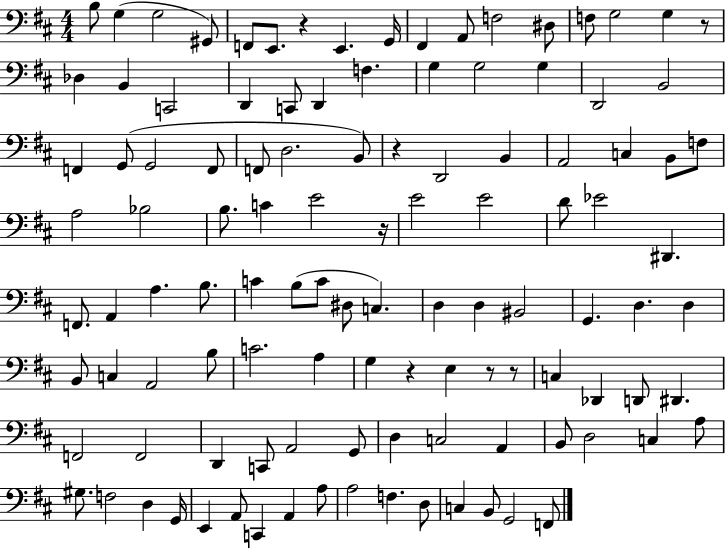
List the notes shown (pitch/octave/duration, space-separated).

B3/e G3/q G3/h G#2/e F2/e E2/e. R/q E2/q. G2/s F#2/q A2/e F3/h D#3/e F3/e G3/h G3/q R/e Db3/q B2/q C2/h D2/q C2/e D2/q F3/q. G3/q G3/h G3/q D2/h B2/h F2/q G2/e G2/h F2/e F2/e D3/h. B2/e R/q D2/h B2/q A2/h C3/q B2/e F3/e A3/h Bb3/h B3/e. C4/q E4/h R/s E4/h E4/h D4/e Eb4/h D#2/q. F2/e. A2/q A3/q. B3/e. C4/q B3/e C4/e D#3/e C3/q. D3/q D3/q B#2/h G2/q. D3/q. D3/q B2/e C3/q A2/h B3/e C4/h. A3/q G3/q R/q E3/q R/e R/e C3/q Db2/q D2/e D#2/q. F2/h F2/h D2/q C2/e A2/h G2/e D3/q C3/h A2/q B2/e D3/h C3/q A3/e G#3/e. F3/h D3/q G2/s E2/q A2/e C2/q A2/q A3/e A3/h F3/q. D3/e C3/q B2/e G2/h F2/e